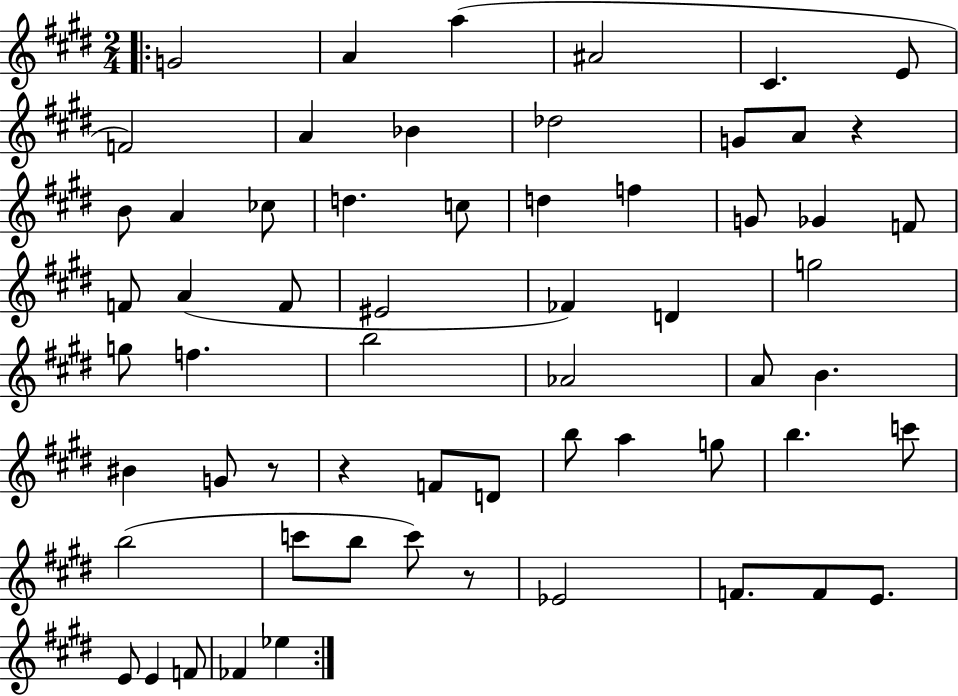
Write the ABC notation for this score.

X:1
T:
M:2/4
L:1/8
K:E
|: =G4 | A2 (a2 | ^A4 | C3 E |
=F4) | A2 _B2 | _d4 | =G A z2 |
B A2 _c | =d3 =c | =d2 =f2 | =G _G2 =F |
=F (A2 =F | ^E4 | _F2) =D2 | =g4 |
=g =f3 | b4 | _A4 | A B3 |
^B2 =G z | z2 =F =D | b a2 =g | b3 =c' |
(b4 | =c' b =c') z | _E4 | =F3/2 =F E3/2 |
E E2 =F | _F2 _e2 :|